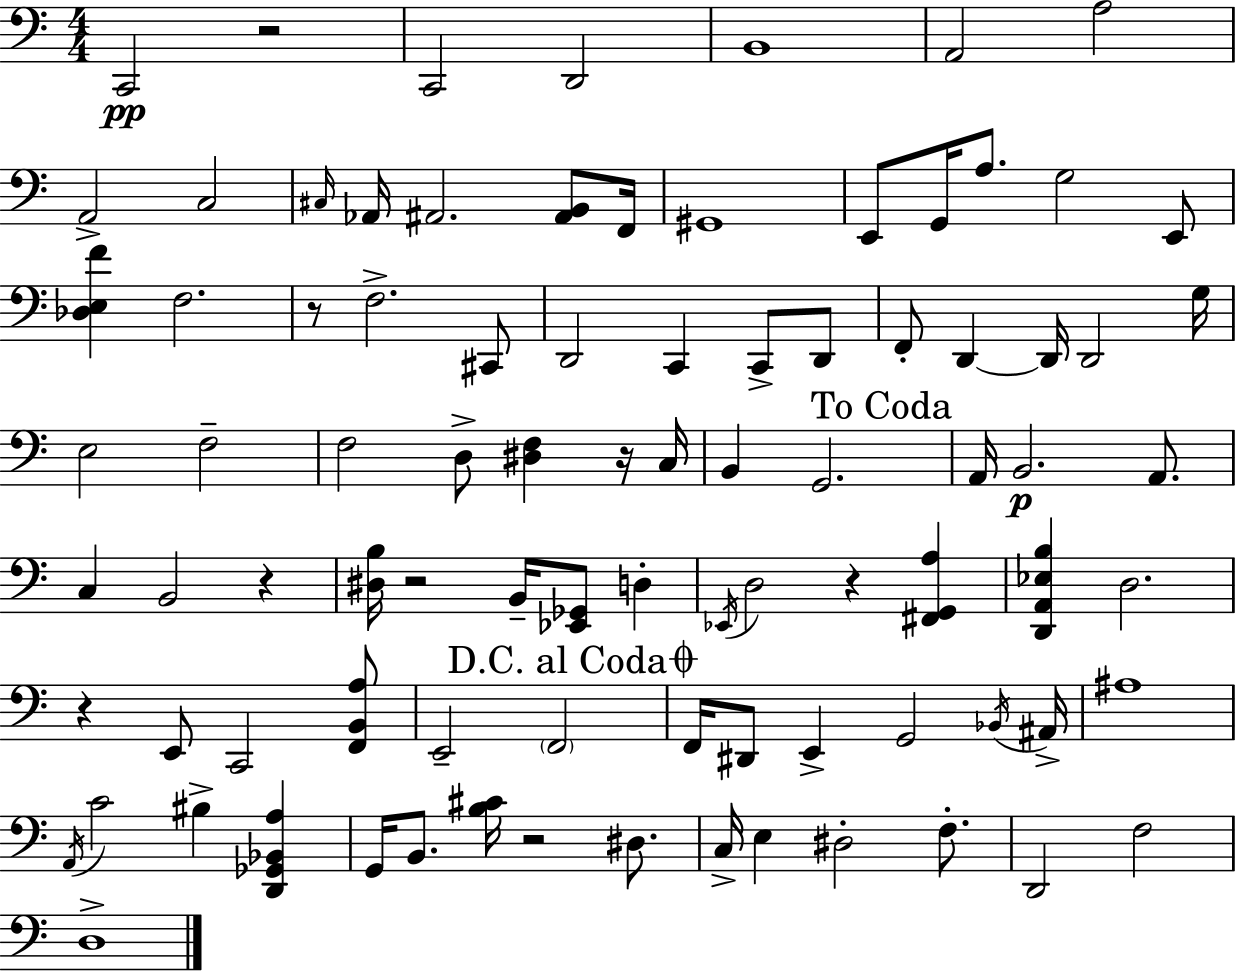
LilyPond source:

{
  \clef bass
  \numericTimeSignature
  \time 4/4
  \key c \major
  c,2\pp r2 | c,2 d,2 | b,1 | a,2 a2 | \break a,2-> c2 | \grace { cis16 } aes,16 ais,2. <ais, b,>8 f,16 | gis,1 | e,8 g,16 a8. g2 e,8 | \break <des e f'>4 f2. | r8 f2.-> cis,8 | d,2 c,4 c,8-> d,8 | f,8-. d,4~ d,16 d,2 g16 | \break e2 f2-- | f2 d8-> <dis f>4 r16 c16 | b,4 g,2. | \once \override Score.RehearsalMark.break-visibility = #begin-of-line-invisible \once \override Score.RehearsalMark.self-alignment-X = #RIGHT \mark "To Coda" a,16 b,2.\p a,8. | \break c4 b,2 r4 | <dis b>16 r2 b,16-- <ees, ges,>8 d4-. | \acciaccatura { ees,16 } d2 r4 <fis, g, a>4 | <d, a, ees b>4 d2. | \break r4 e,8 c,2 <f, b, a>8 | e,2-- \parenthesize f,2 | \once \override Score.RehearsalMark.break-visibility = #begin-of-line-invisible \once \override Score.RehearsalMark.self-alignment-X = #RIGHT \mark "D.C. al Coda" <>^\markup { \musicglyph "scripts.coda" } f,16 dis,8 e,4-> g,2 \acciaccatura { bes,16 } ais,16-> | ais1 | \break \acciaccatura { a,16 } c'2 bis4-> <d, ges, bes, a>4 | g,16 b,8. <b cis'>16 r2 dis8. | c16-> e4 dis2-. f8.-. | d,2 f2 | \break d1-> | \bar "|."
}